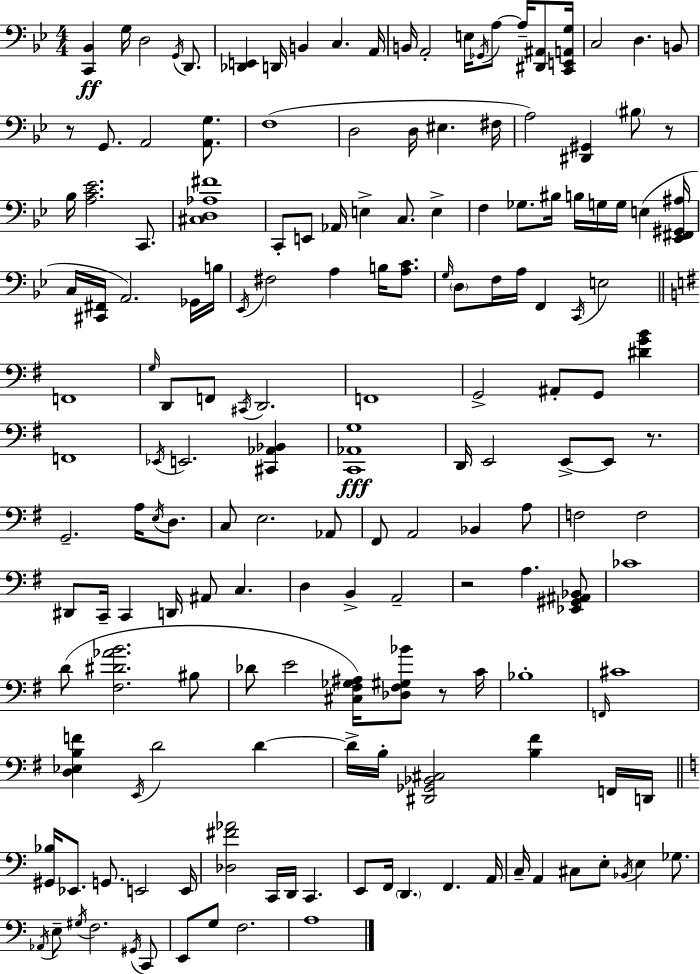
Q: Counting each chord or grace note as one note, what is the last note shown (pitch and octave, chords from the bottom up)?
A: A3